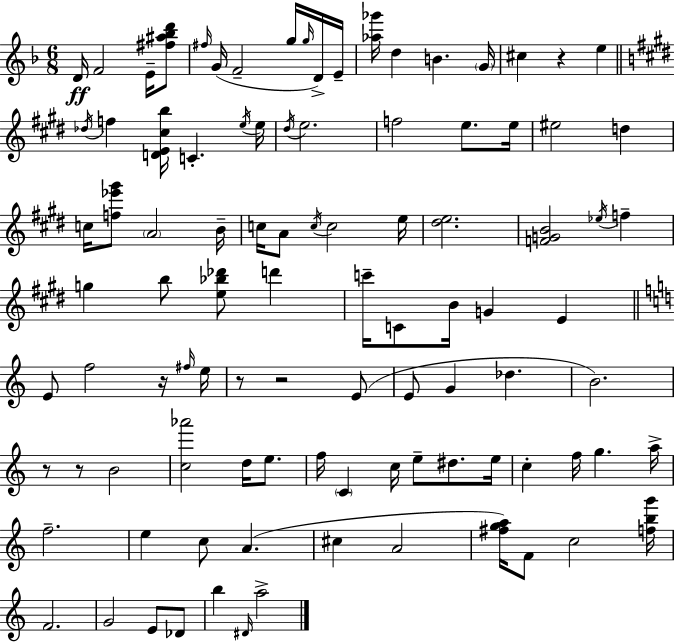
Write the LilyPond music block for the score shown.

{
  \clef treble
  \numericTimeSignature
  \time 6/8
  \key d \minor
  d'16\ff f'2 e'16-- <fis'' ais'' bes'' d'''>8 | \grace { fis''16 }( g'16 f'2-- g''16 \grace { g''16 } d'16->) e'16-- | <aes'' ges'''>16 d''4 b'4. \parenthesize g'16 | cis''4 r4 e''4 | \break \bar "||" \break \key e \major \acciaccatura { des''16 } f''4 <d' e' cis'' b''>16 c'4.-. \acciaccatura { e''16 } e''16 | \acciaccatura { dis''16 } e''2. | f''2 e''8. e''16 | eis''2 d''4 | \break c''16 <f'' ees''' gis'''>8 \parenthesize a'2 b'16-- | c''16 a'8 \acciaccatura { c''16 } c''2 e''16 | <dis'' e''>2. | <f' g' b'>2 \acciaccatura { ees''16 } f''4-- | \break g''4 b''8 <e'' bes'' des'''>8 d'''4 | c'''16-- c'8 b'16 g'4 e'4 | \bar "||" \break \key c \major e'8 f''2 r16 \grace { fis''16 } e''16 | r8 r2 e'8( | e'8 g'4 des''4. | b'2.) | \break r8 r8 b'2 | <c'' aes'''>2 d''16 e''8. | f''16 \parenthesize c'4 c''16 e''8-- dis''8. e''16 | c''4-. f''16 g''4. a''16-> | \break f''2.-- | e''4 c''8 a'4.( | cis''4 a'2 | <fis'' g'' a''>16) f'8 c''2 <f'' b'' g'''>16 | \break f'2. | g'2 e'8 des'8 | b''4 \grace { dis'16 } a''2-> | \bar "|."
}